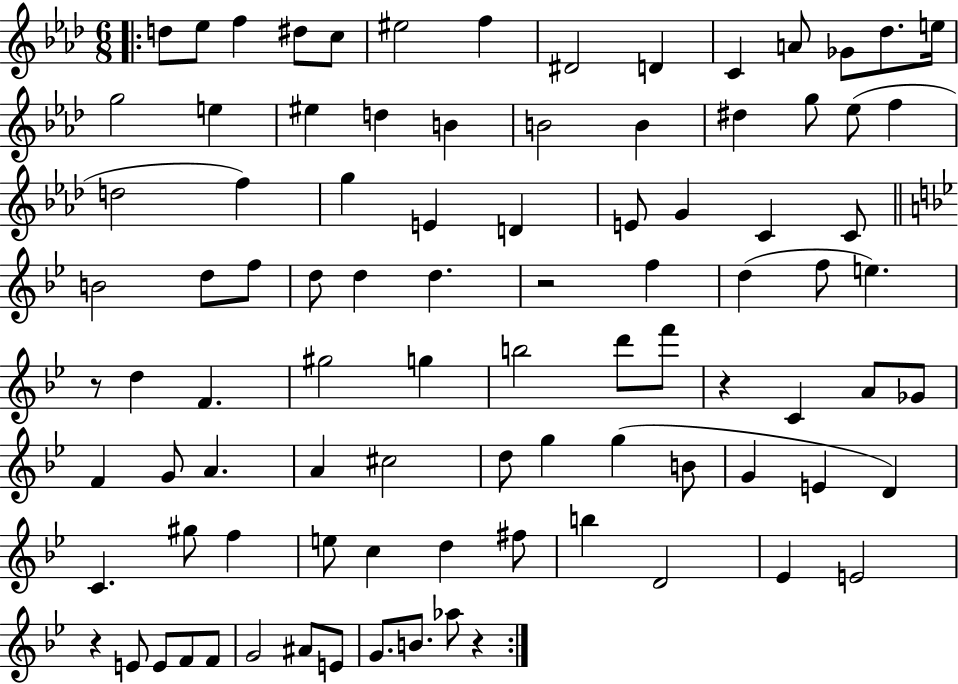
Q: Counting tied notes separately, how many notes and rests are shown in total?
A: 92